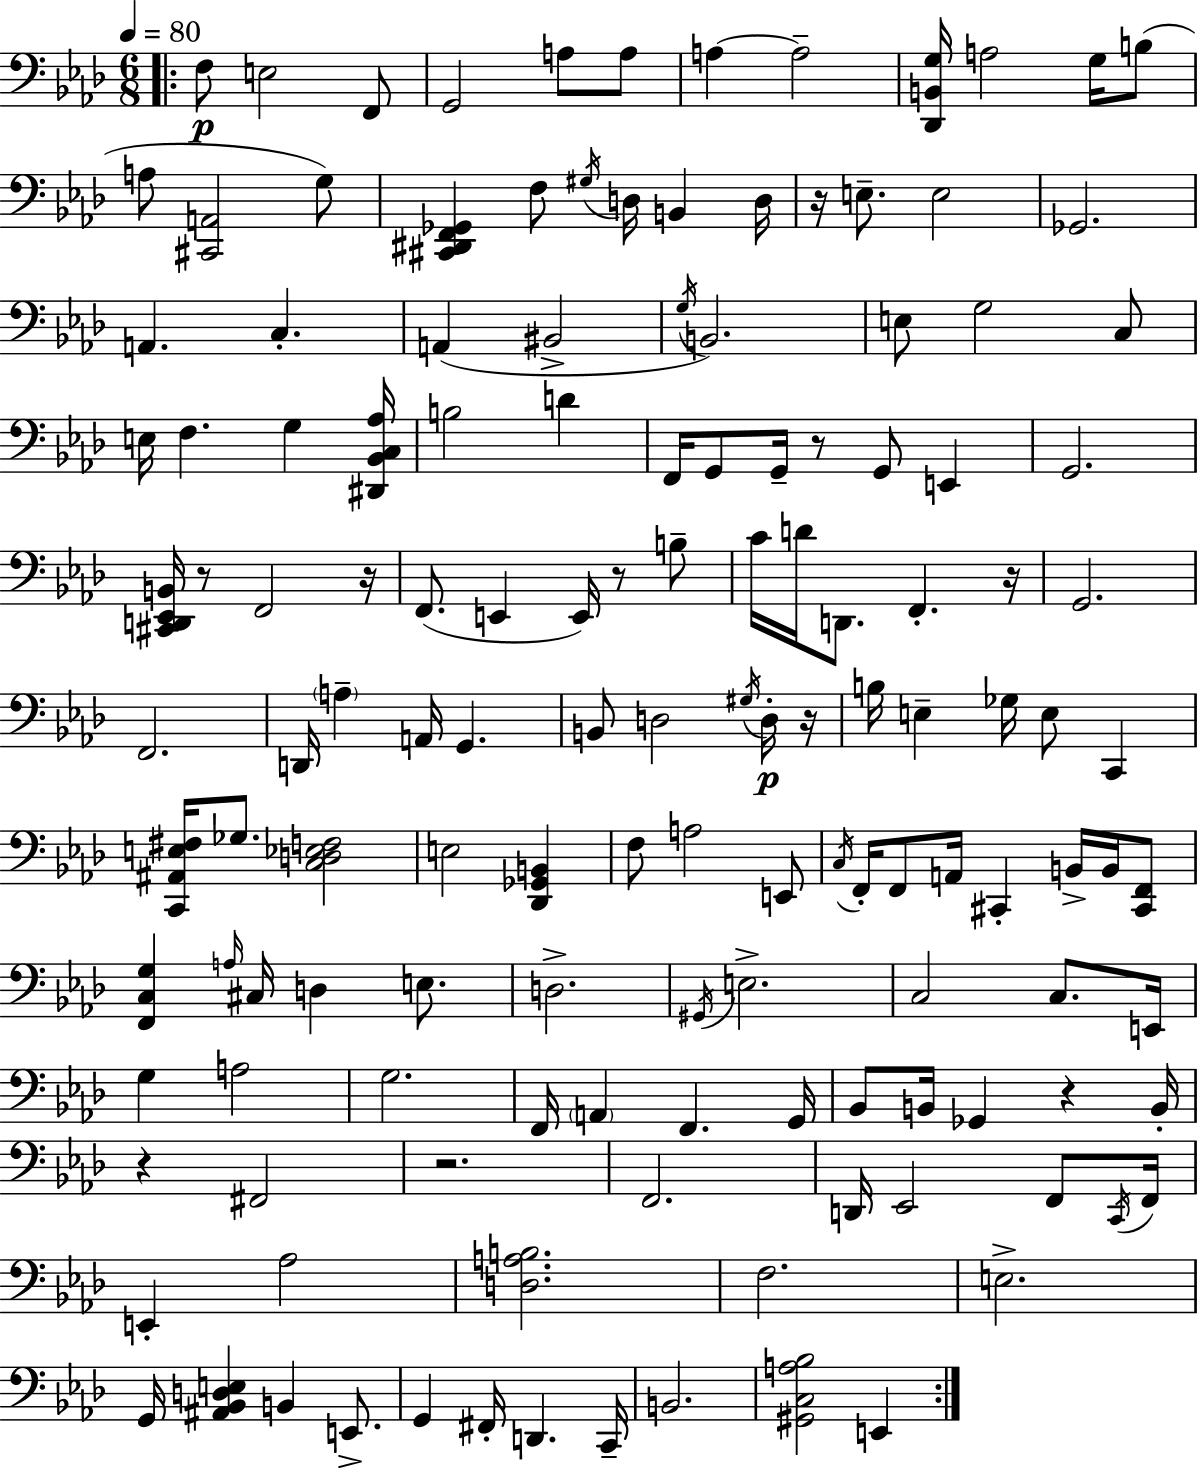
{
  \clef bass
  \numericTimeSignature
  \time 6/8
  \key f \minor
  \tempo 4 = 80
  \repeat volta 2 { \bar ".|:" f8\p e2 f,8 | g,2 a8 a8 | a4~ a2-- | <des, b, g>16 a2 g16 b8( | \break a8 <cis, a,>2 g8) | <cis, dis, f, ges,>4 f8 \acciaccatura { gis16 } d16 b,4 d16 | r16 e8.-- e2 | ges,2. | \break a,4. c4.-. | a,4( bis,2-> | \acciaccatura { g16 } b,2.) | e8 g2 c8 | \break e16 f4. g4 <dis, bes, c aes>16 | b2 d'4 | f,16 g,8 g,16-- r8 g,8 e,4 | g,2. | \break <cis, d, ees, b,>16 r8 f,2 r16 | f,8.( e,4 e,16) r8 b8-- | c'16 d'16 d,8. f,4.-. r16 | g,2. | \break f,2. | d,16 \parenthesize a4-- a,16 g,4. | b,8 d2 \acciaccatura { gis16 } d16-.\p r16 | b16 e4-- ges16 e8 c,4 | \break <c, ais, e fis>16 ges8. <c d ees f>2 | e2 <des, ges, b,>4 | f8 a2 e,8 | \acciaccatura { c16 } f,16-. f,8 a,16 cis,4-. b,16-> b,16 <cis, f,>8 | \break <f, c g>4 \grace { a16 } cis16 d4 e8. | d2.-> | \acciaccatura { gis,16 } e2.-> | c2 c8. e,16 | \break g4 a2 | g2. | f,16 \parenthesize a,4 f,4. g,16 | bes,8 b,16 ges,4 r4 b,16-. | \break r4 fis,2 | r2. | f,2. | d,16 ees,2 f,8 \acciaccatura { c,16 } f,16 | \break e,4-. aes2 | <d a b>2. | f2. | e2.-> | \break g,16 <ais, bes, d e>4 b,4 e,8.-> | g,4 fis,16-. d,4. c,16-- | b,2. | <gis, c a bes>2 e,4 | \break }
}